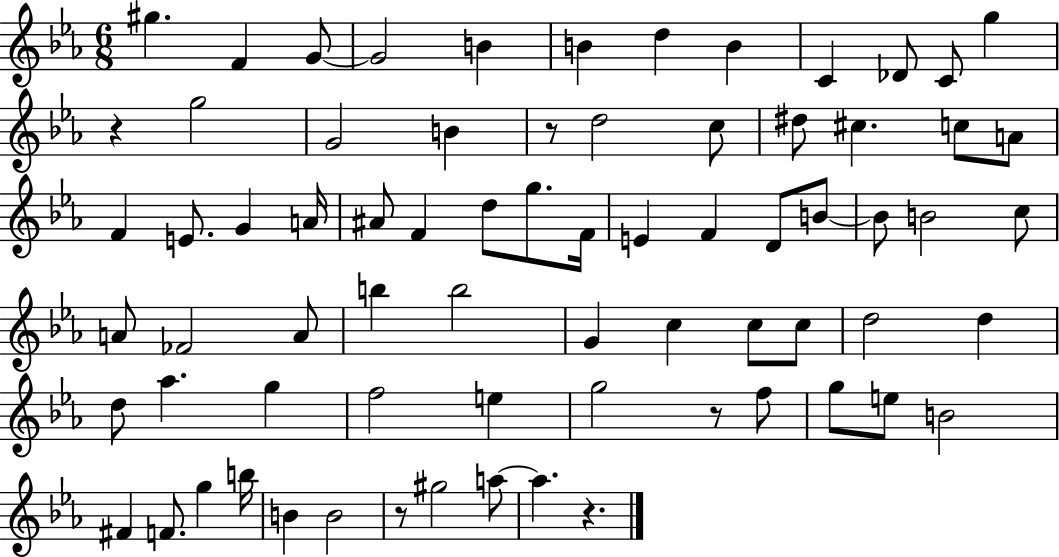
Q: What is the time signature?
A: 6/8